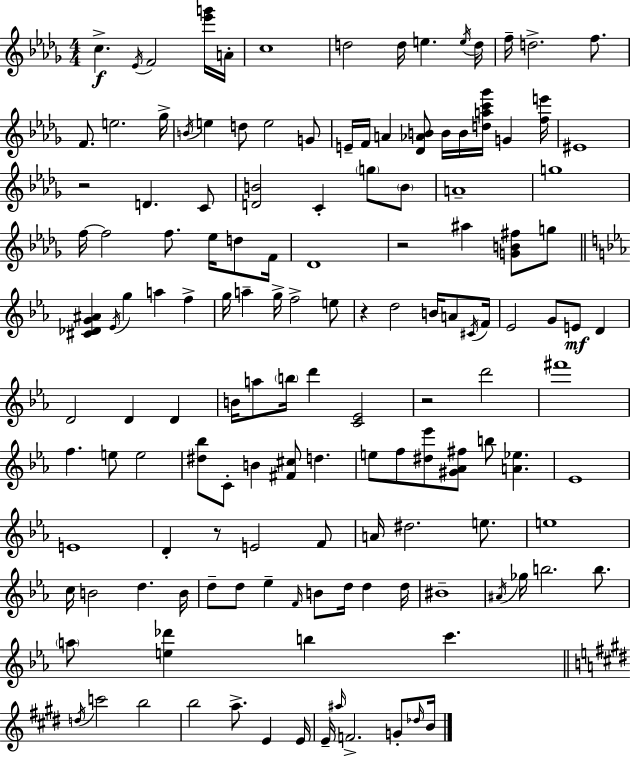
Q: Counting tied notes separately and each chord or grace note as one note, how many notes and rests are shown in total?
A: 141